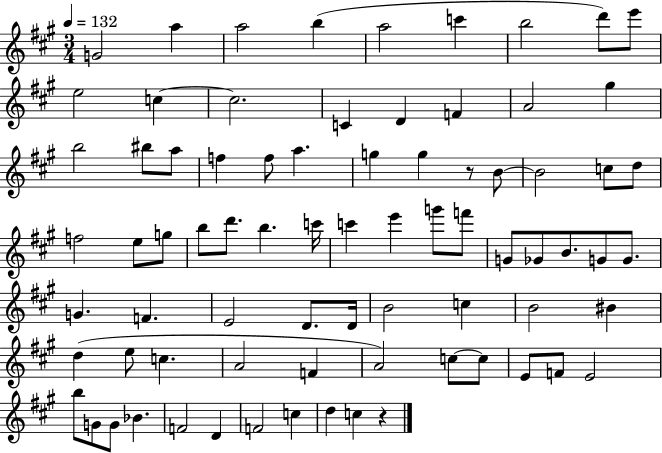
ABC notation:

X:1
T:
M:3/4
L:1/8
Q:1/4=132
K:A
=G4 a2 | a4 (b2 | a4 =c'2 | b4 d') e' |
e4 =c2- | =c6 | =C2 D2 =F2 | A4 g2 |
b4 ^b a | =f2 =f a3 | =g2 =g2 z B- | B4 =c d |
=f4 e =g | b d'3/2 b3 =c'/2 | =c'2 e'2 =g' =f' | =G _G B3/2 =G =G3/2 |
=G3 =F3 | E4 D3/2 D/2 | B4 =c2 | B4 ^B2 |
(d2 e =c3 | A4 =F2 | A4) =c- =c | E =F E4 |
b =G =G _B3 | =F4 D2 | =F4 =c2 | d2 =c2 z2 |]